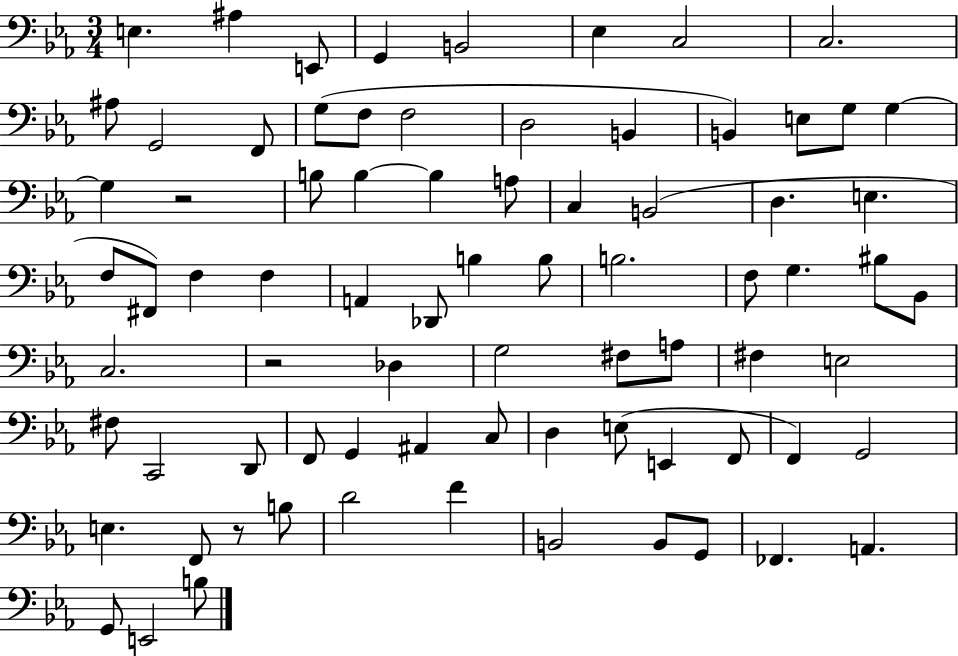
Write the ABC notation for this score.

X:1
T:
M:3/4
L:1/8
K:Eb clef=bass
=E,3 ^A,2 =E,, | G,,2 =B,,4 | E,2 C,4 | C,6 |
^A, G,,4 F,, | (G, F, F,4 | D,4 =B,,2 | =B,,2) =E, G, G,2- |
G,2 z4 | =B, =B,2- =B,2 =A, | C,2 (=B,,4 | D,3 =E,3 |
F, ^F,,) =F,2 =F,2 | =A,,2 _D,, =B,2 =B, | =B,6 | F, G,3 ^B, _B,, |
C,6 | z4 _D,2 | G,4 ^F, =A, | ^F,2 =E,4 |
^F, C,,4 D,, | F,, G,,2 ^A,,2 C, | D,2 (=E, =E,,2 F,, | F,,2) G,,4 |
=E,3 F,, z =B, | D4 F2 | =B,,4 =B,, G,, | _F,,3 =A,,3 |
G,, =E,,4 =B, |]